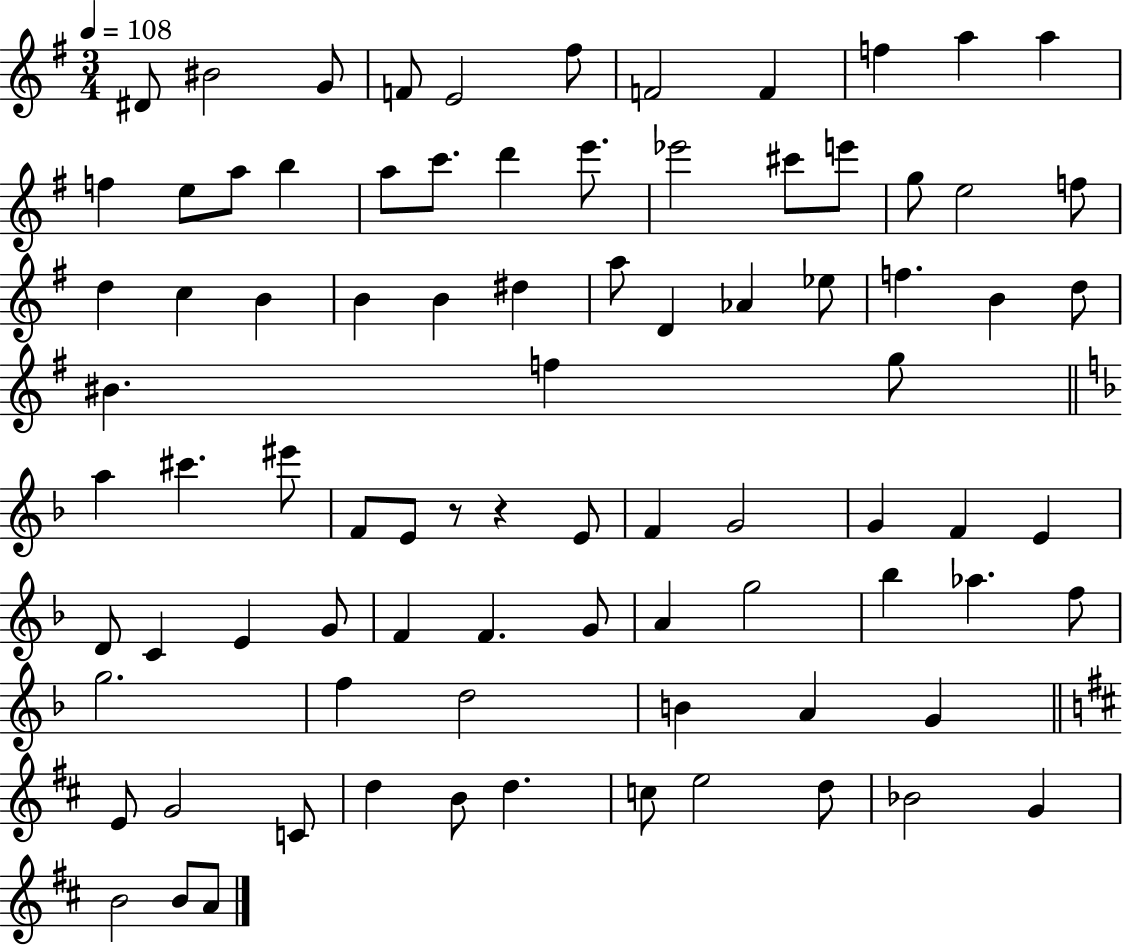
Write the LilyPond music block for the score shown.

{
  \clef treble
  \numericTimeSignature
  \time 3/4
  \key g \major
  \tempo 4 = 108
  dis'8 bis'2 g'8 | f'8 e'2 fis''8 | f'2 f'4 | f''4 a''4 a''4 | \break f''4 e''8 a''8 b''4 | a''8 c'''8. d'''4 e'''8. | ees'''2 cis'''8 e'''8 | g''8 e''2 f''8 | \break d''4 c''4 b'4 | b'4 b'4 dis''4 | a''8 d'4 aes'4 ees''8 | f''4. b'4 d''8 | \break bis'4. f''4 g''8 | \bar "||" \break \key f \major a''4 cis'''4. eis'''8 | f'8 e'8 r8 r4 e'8 | f'4 g'2 | g'4 f'4 e'4 | \break d'8 c'4 e'4 g'8 | f'4 f'4. g'8 | a'4 g''2 | bes''4 aes''4. f''8 | \break g''2. | f''4 d''2 | b'4 a'4 g'4 | \bar "||" \break \key b \minor e'8 g'2 c'8 | d''4 b'8 d''4. | c''8 e''2 d''8 | bes'2 g'4 | \break b'2 b'8 a'8 | \bar "|."
}